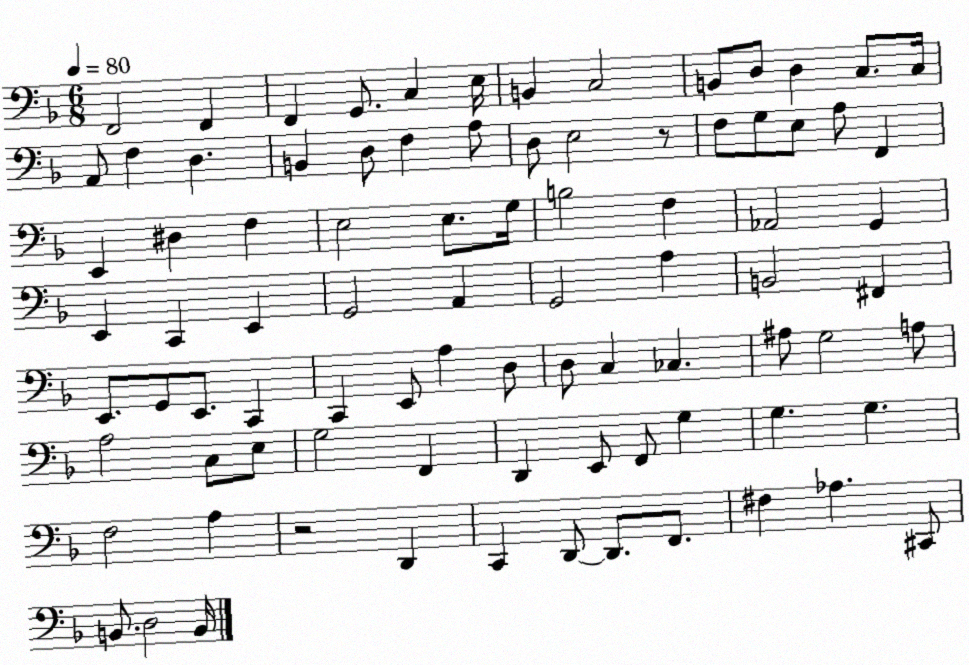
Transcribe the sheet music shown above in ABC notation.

X:1
T:
M:6/8
L:1/8
Q:1/4=80
K:F clef=bass
F,,4 F,,2 | F,,2 G,,3/2 C,2 E,/2 | =B,,2 C,4 | =B,, D, D,2 C,3/2 C,/2 |
A,, F,2 D,3 | =B,,2 D, F,2 A, | D, E,4 z | F, G, E, A, F,,2 |
E,,2 ^D,2 F,2 | E,4 E,3/2 G,/2 | =B,4 F,2 | _A,,4 G,,2 |
E,,2 C,,2 E,,2 | G,,4 A,,2 | G,,4 A,2 | =B,,4 ^F,,2 |
E,,3/2 G,, E,,3/2 C,,2 | C,,2 E,, A,2 D, | D, C,2 _C,3 | ^A, G,4 =A, |
A,4 C, E, | G,4 F,,2 | D,,2 E,, F,, G,2 | G,3 G,3 |
F,4 A,2 | z4 D,,2 | C,,2 D,,- D,,3/2 F,,3/2 | ^F,2 _A,3 ^C,, |
=B,,3/2 D,4 =B,,/2 |]